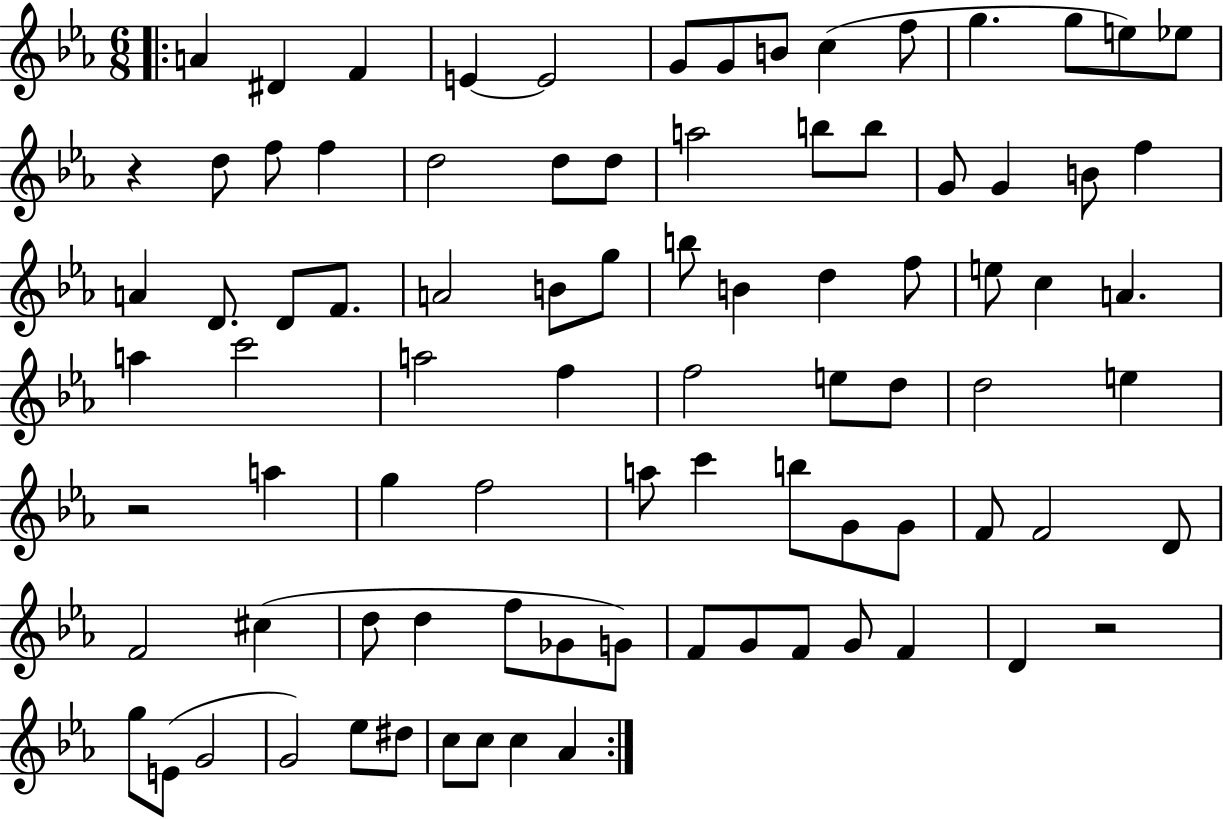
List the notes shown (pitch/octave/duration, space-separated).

A4/q D#4/q F4/q E4/q E4/h G4/e G4/e B4/e C5/q F5/e G5/q. G5/e E5/e Eb5/e R/q D5/e F5/e F5/q D5/h D5/e D5/e A5/h B5/e B5/e G4/e G4/q B4/e F5/q A4/q D4/e. D4/e F4/e. A4/h B4/e G5/e B5/e B4/q D5/q F5/e E5/e C5/q A4/q. A5/q C6/h A5/h F5/q F5/h E5/e D5/e D5/h E5/q R/h A5/q G5/q F5/h A5/e C6/q B5/e G4/e G4/e F4/e F4/h D4/e F4/h C#5/q D5/e D5/q F5/e Gb4/e G4/e F4/e G4/e F4/e G4/e F4/q D4/q R/h G5/e E4/e G4/h G4/h Eb5/e D#5/e C5/e C5/e C5/q Ab4/q